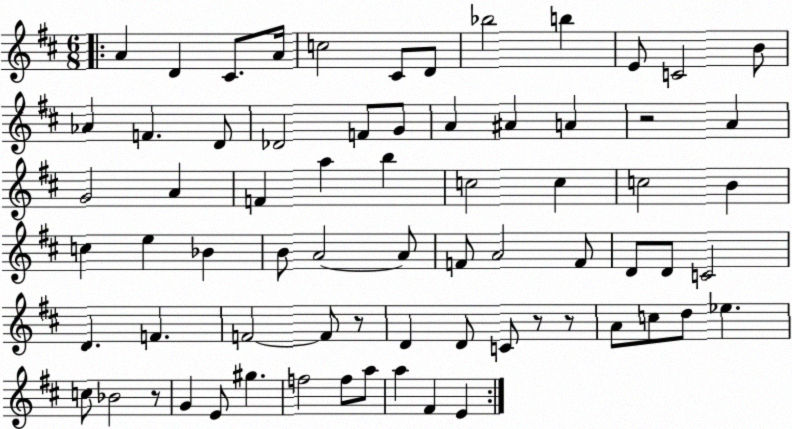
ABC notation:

X:1
T:
M:6/8
L:1/8
K:D
|: A2 D2 C3/2 A/2 | =c4 ^C D | _b4 =b2 | E =C4 B |
_A2 =F3 D | _D4 =F G | A2 ^A2 =A2 | z4 A2 |
G4 A2 | =F2 a2 b2 | =c4 =c2 | =c4 B2 |
=c2 e2 _B2 | B A4- A | =F A4 =F | D D =C4 |
D3 =F3 | =F4- =F z | D2 D =C z z | A =c d _e3 |
=c _B4 z | G2 E ^g3 | =f4 =f a | a2 F2 E2 :|